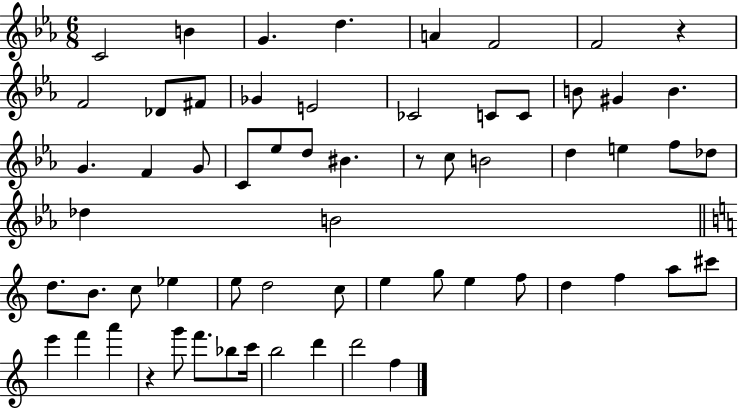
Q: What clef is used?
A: treble